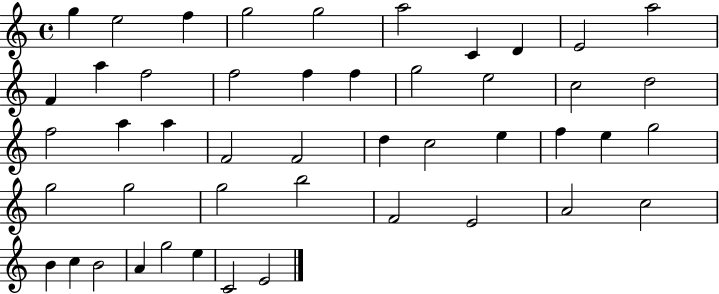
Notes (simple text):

G5/q E5/h F5/q G5/h G5/h A5/h C4/q D4/q E4/h A5/h F4/q A5/q F5/h F5/h F5/q F5/q G5/h E5/h C5/h D5/h F5/h A5/q A5/q F4/h F4/h D5/q C5/h E5/q F5/q E5/q G5/h G5/h G5/h G5/h B5/h F4/h E4/h A4/h C5/h B4/q C5/q B4/h A4/q G5/h E5/q C4/h E4/h